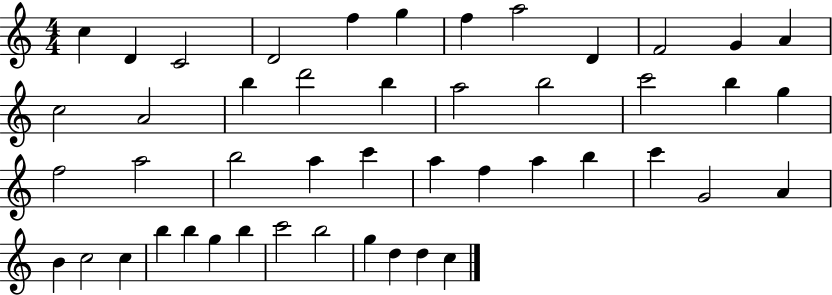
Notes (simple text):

C5/q D4/q C4/h D4/h F5/q G5/q F5/q A5/h D4/q F4/h G4/q A4/q C5/h A4/h B5/q D6/h B5/q A5/h B5/h C6/h B5/q G5/q F5/h A5/h B5/h A5/q C6/q A5/q F5/q A5/q B5/q C6/q G4/h A4/q B4/q C5/h C5/q B5/q B5/q G5/q B5/q C6/h B5/h G5/q D5/q D5/q C5/q